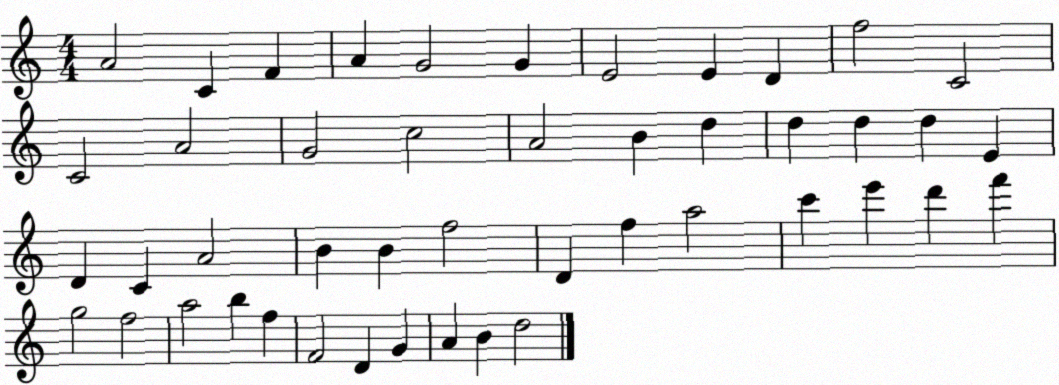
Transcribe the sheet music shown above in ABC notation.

X:1
T:
M:4/4
L:1/8
K:C
A4 C2 F2 | A2 G4 G2 | E4 E2 D2 | f4 C4 |
C4 A4 | G4 c4 | A4 B2 d2 | d2 d2 d2 E2 |
D2 C2 A4 | B2 B2 f4 | D2 f2 a4 | c'2 e'2 d'2 f'2 |
g4 f4 | a4 b2 f2 | F4 D2 G2 | A2 B2 d4 |]